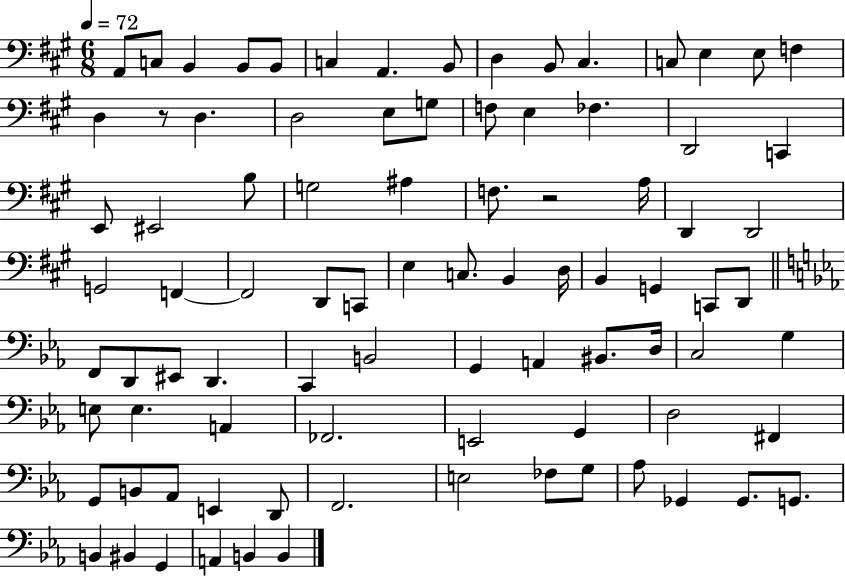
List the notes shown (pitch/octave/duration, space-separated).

A2/e C3/e B2/q B2/e B2/e C3/q A2/q. B2/e D3/q B2/e C#3/q. C3/e E3/q E3/e F3/q D3/q R/e D3/q. D3/h E3/e G3/e F3/e E3/q Fb3/q. D2/h C2/q E2/e E#2/h B3/e G3/h A#3/q F3/e. R/h A3/s D2/q D2/h G2/h F2/q F2/h D2/e C2/e E3/q C3/e. B2/q D3/s B2/q G2/q C2/e D2/e F2/e D2/e E#2/e D2/q. C2/q B2/h G2/q A2/q B#2/e. D3/s C3/h G3/q E3/e E3/q. A2/q Fb2/h. E2/h G2/q D3/h F#2/q G2/e B2/e Ab2/e E2/q D2/e F2/h. E3/h Fb3/e G3/e Ab3/e Gb2/q Gb2/e. G2/e. B2/q B#2/q G2/q A2/q B2/q B2/q